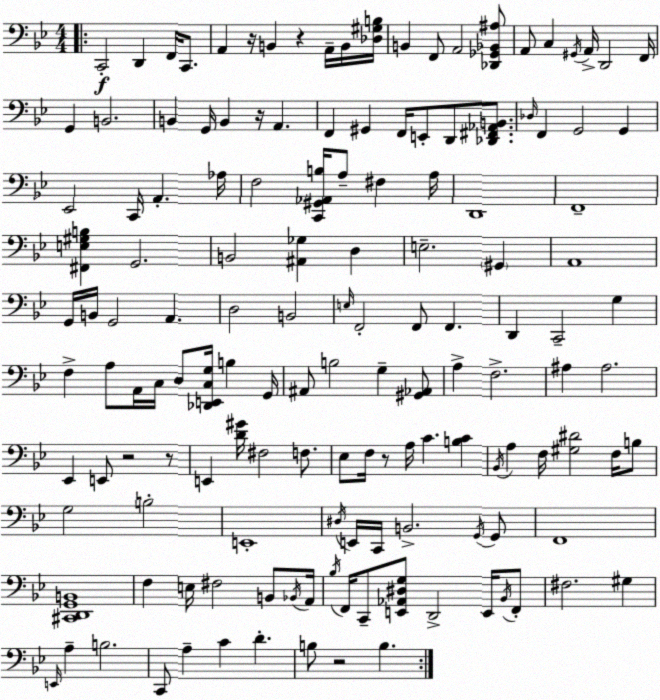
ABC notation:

X:1
T:
M:4/4
L:1/8
K:Gm clef=bass
|: !f!.C,,4 D,,2 F,,/2 C,,3/2 | A,,2 z/2 =B,,2 z2 !tenuto!A,,/2 =B,,/2 [_D,^G,=B,]/2 | =B,,2 F,, A,,4 [_D,,_G,,_B,,^A,] | A,, C,2 {/^G,,/2} !accent!A,,/2 D,,4 F,,/2 |
G,,2 =B,,6 | =B,,2 G,,/2 =B,,2 z/2 A,,3 | F,,2 ^G,,2 F,,/2 .=E,, D,, [_D,,^F,,_A,,=B,,]3/2 | {_D,/2} F,,2 G,,4 G,,2 |
E,,4 C,,/2 .A,,3 _A,/2 | F,4 [C,,^G,,_A,,=B,]/2 !tenuto!=A, ^F,2 =A,/2 | D,,8 | !tenuto!F,,8 |
[^F,,=E,^G,=B,]2 =G,,6 | =B,,4 [^A,,_G,]2 D,2 | !tenuto!=E,6 ^G,,2 | A,,8 |
G,,/2 =B,,/2 G,,4 A,,3 | D,4 =B,,4 | {=E,/2} .F,,4 F,, F,,3 | D,,2 !tenuto!C,,4 G,2 |
!accent!F,2 A, A,,/2 C,/2 D, [_D,,=E,,C,G,]/2 =B,2 G,,/2 | ^A,, =B,4 !tenuto!G,2 [^G,,_A,,] | !accent!A,2 !accent!F,6 | ^A,2 ^A,6 |
E,,2 =E,, z4 z | =E,,2 [D^G]/2 ^F,4 =F,3/2 | E, F,/2 z A,/2 C3 [=B,C]2 | {/B,,/2} A,2 F,/2 [^G,^D]4 F,/2 =B, |
G,4 .=B,4 | .=E,,8 | {/^D,/2} =E,,/2 C,,/2 !accent!=B,,6 {/G,,/2} G,, | F,,8 |
[^C,,D,,G,,=B,,]8 | F,2 =E,/2 ^F,4 =B,, {/_B,,/2} A,,/2 | {/B,/2} F,,/2 !tenuto!C,, [=E,,_A,,^D,G,] !accent!=D,,4 =E,,/2 {/B,,/2} .F,, | ^F,6 ^G,2 |
{=E,,/2} !tenuto!A,2 =B,6 | C,, !tenuto!A,2 C2 .D3 | =B, z4 =B,3 :|